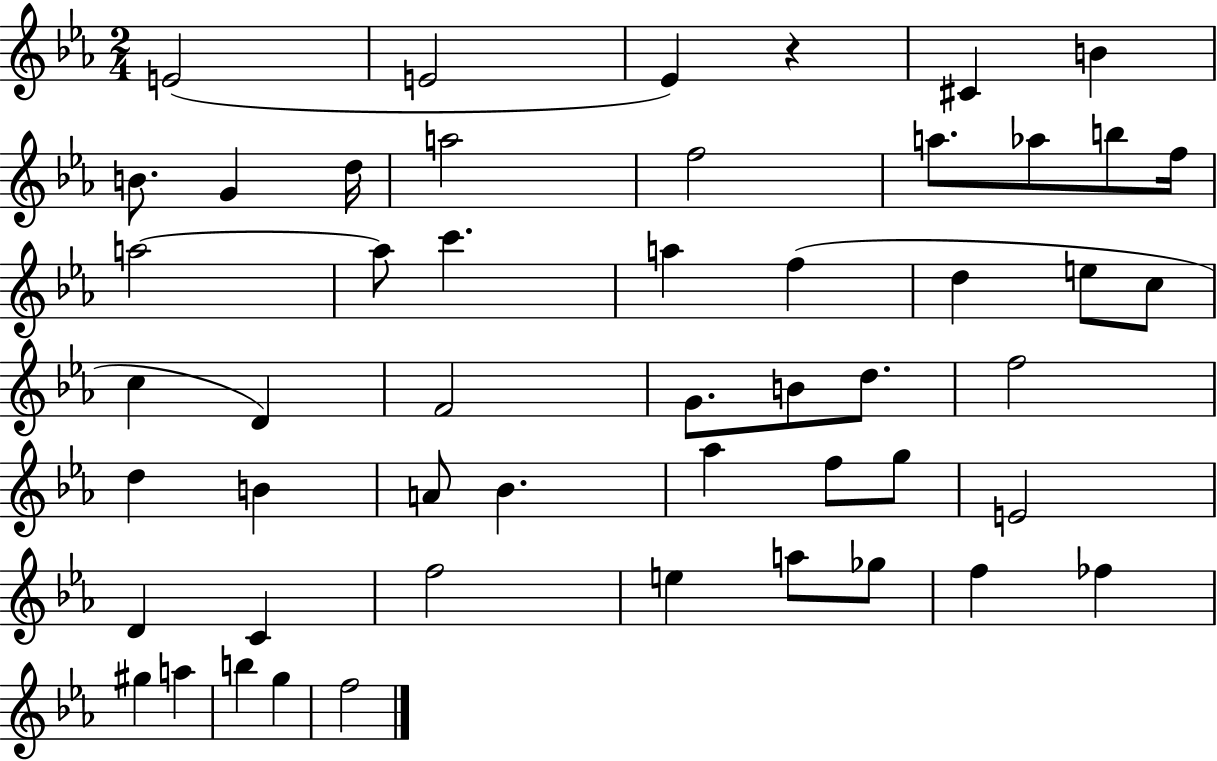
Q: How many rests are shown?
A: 1